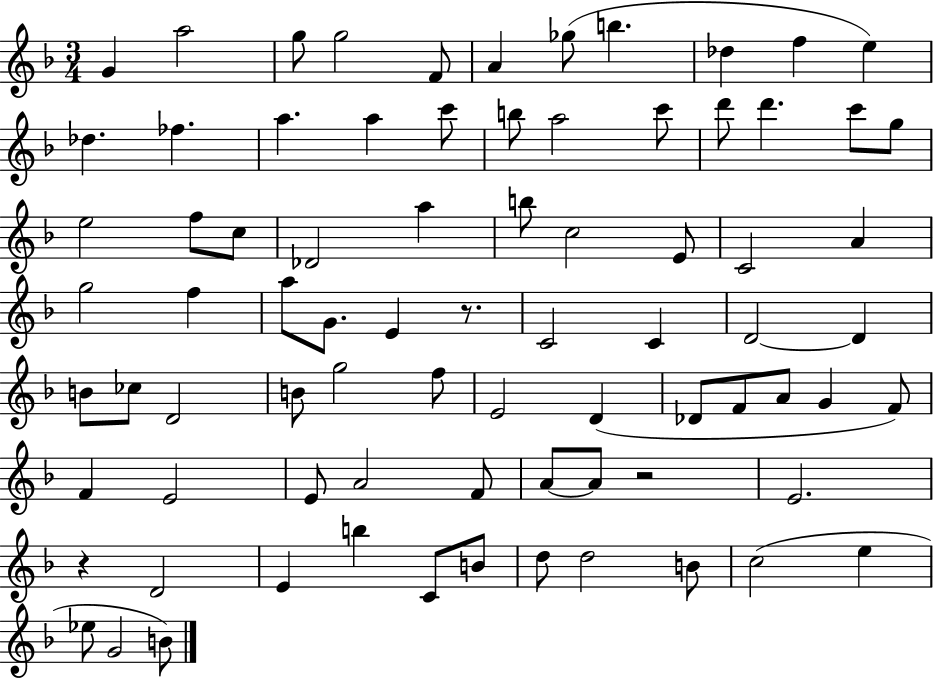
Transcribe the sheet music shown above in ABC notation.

X:1
T:
M:3/4
L:1/8
K:F
G2 a4 | g g4 F | A2 (_g =b3 | _d2 f2 e2) |
_d3 _f3 | a3 a2 c' | =b a4 c' | d' d'3 c' g |
e4 f c | _D4 a2 | =b c4 E | C4 A2 |
g4 f2 | a G3/2 E2 z3/2 | C4 C2 | D4- D2 |
=B _c D4 | =B g4 f | E4 (D2 | _D F A G2 F) |
F2 E4 | E A4 F | A- A z4 | E6 |
z2 D4 | E2 =b2 C =B | d d4 =B | (c4 e2 |
_e G4 =B) |]